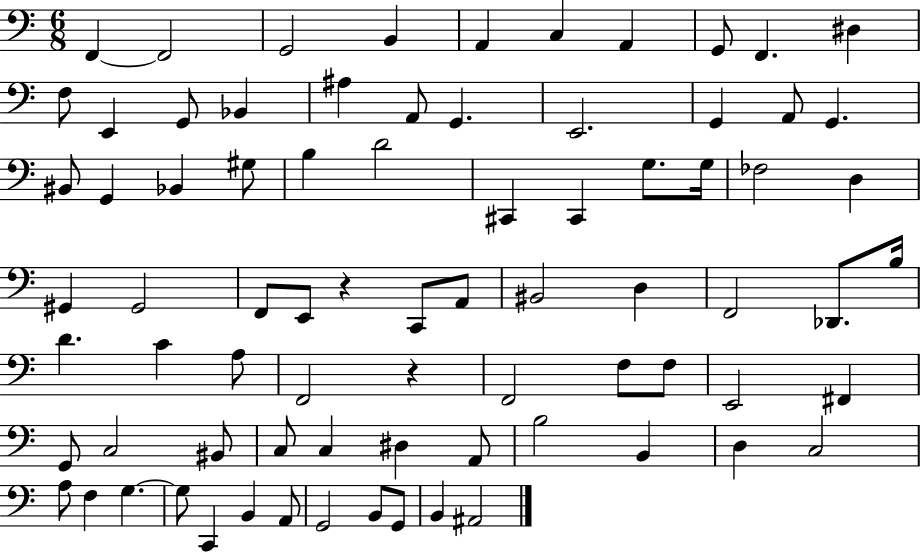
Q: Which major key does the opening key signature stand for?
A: C major